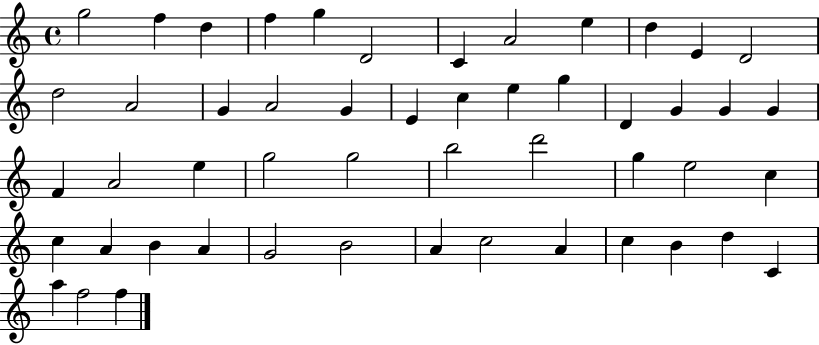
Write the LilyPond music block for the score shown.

{
  \clef treble
  \time 4/4
  \defaultTimeSignature
  \key c \major
  g''2 f''4 d''4 | f''4 g''4 d'2 | c'4 a'2 e''4 | d''4 e'4 d'2 | \break d''2 a'2 | g'4 a'2 g'4 | e'4 c''4 e''4 g''4 | d'4 g'4 g'4 g'4 | \break f'4 a'2 e''4 | g''2 g''2 | b''2 d'''2 | g''4 e''2 c''4 | \break c''4 a'4 b'4 a'4 | g'2 b'2 | a'4 c''2 a'4 | c''4 b'4 d''4 c'4 | \break a''4 f''2 f''4 | \bar "|."
}